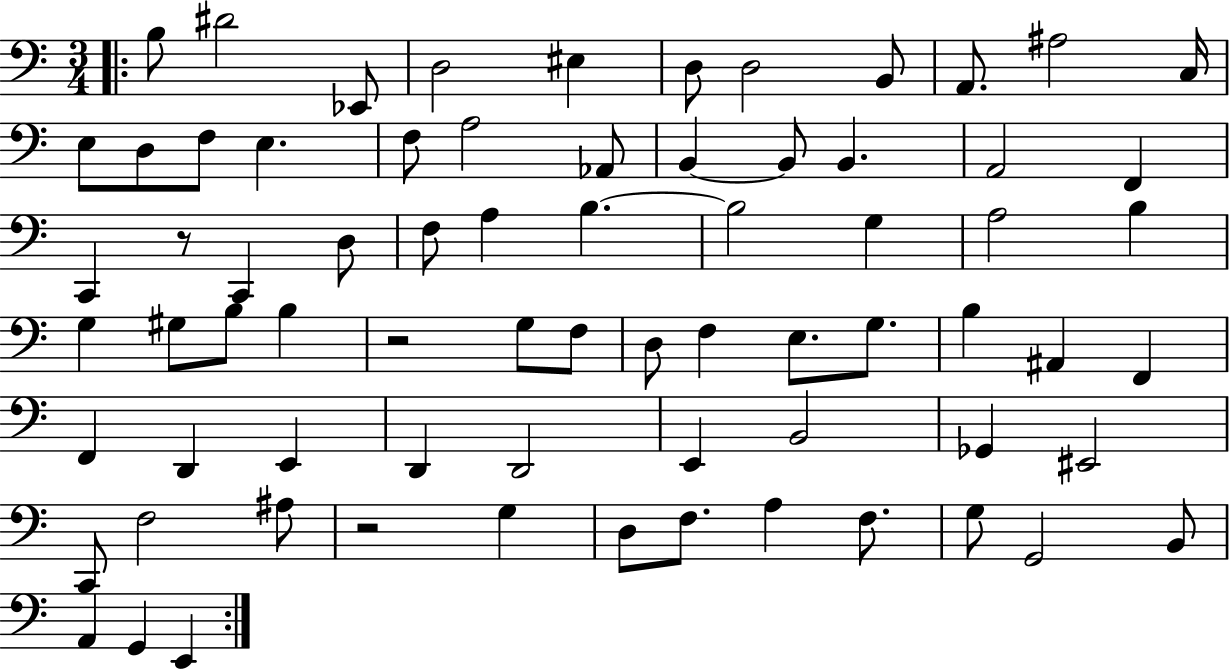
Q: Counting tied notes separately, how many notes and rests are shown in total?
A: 72